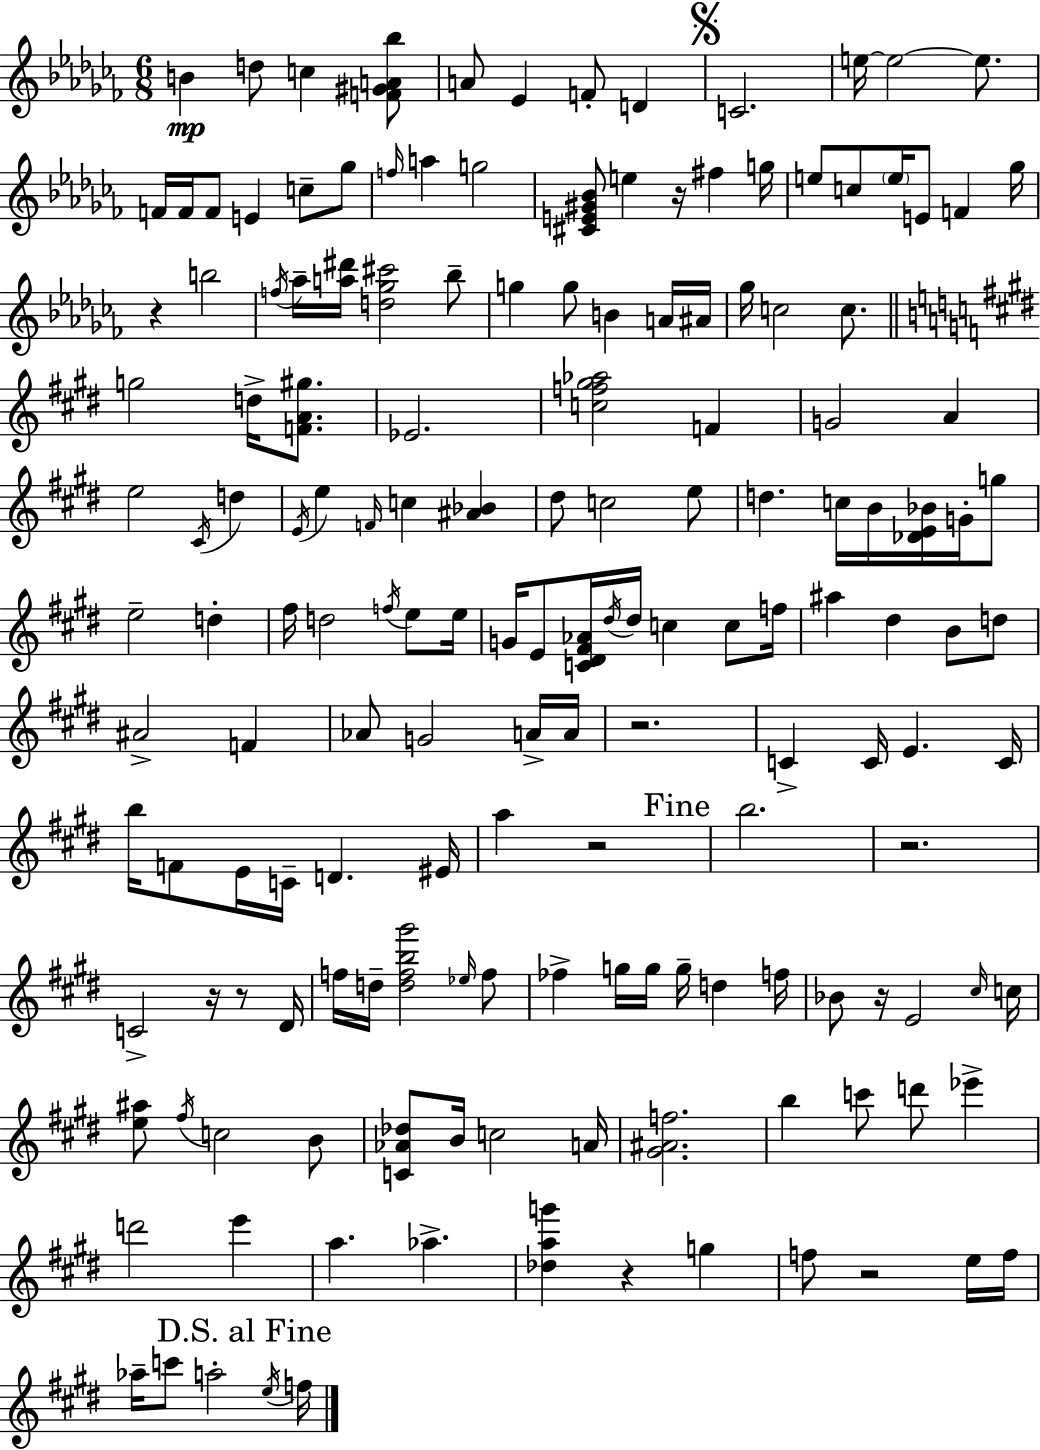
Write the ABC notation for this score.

X:1
T:
M:6/8
L:1/8
K:Abm
!mp!=B2 =d =c2 [=F^G=A_b] | =A E2 .=F =D2 !segno!| =C6 | =e/2- =e4- =e3/2 |
=F/2 =F/2 =F =E2 !tenuto!=c g | {=f/2} =a2 =g4 | [^C=E^GB] =e2 z/2 ^f2 =g/2 | =e =c =e/2 =E =F2 g/2 |
z2 =b4 | {/=f/2} !tenuto!a/2 [=a^d']/2 [=dg^c']4 !tenuto!b | =g2 =g =B2 =A/2 ^A/2 | g/2 =c4 =c3/2 ||
K:E
=g4 !accent!=d/2 [=FA^g]3/2 | _E6 | [=c=fg_a]4 =F2 | =G4 A2 |
e4 {/C/2} =d2 | {/E/2} e2 {=F/2} =c2 [^A_B]2 | d =c4 e | =d3 =c/2 B/2 [_DE_B]/2 .=G/2 =g |
!tenuto!e4 .=d2 | f/2 =d4 {/=f/2} e e/2 | =G/2 E [=CDF_A]/2 {/d/2} d/2 =c2 =c =f/2 | ^a2 d2 B =d |
!accent!^A4 =F2 | _A =G4 !accent!=A/2 =A/2 | z6 | !accent!=C2 =C/2 E3 =C/2 |
b/2 =F E/2 !tenuto!=C/2 =D3 ^E/2 | a2 z4 "^Fine"| b6 | z6 |
!accent!=C4 z/2 z D/2 | =f/2 !tenuto!=d/2 [=d=fbg']4 {_e/2} =f | !accent!_f2 =g/2 =g/2 !tenuto!=g/2 =d2 =f/2 | _B z/2 E4 {c/2} =c/2 |
[e^a] {/f/2} =c4 B | [=C_A_d] B/2 =c4 =A/2 | [G^A=f]6 | b2 =c' =d' !accent!_e'2 |
=d'4 e'2 | a3 !accent!_a3 | [_da=g']2 z2 =g2 | =f z4 e/2 =f/2 |
!tenuto!_a/2 =c' .=a4 {/e/2} =f/2 "^D.S. al Fine"|]